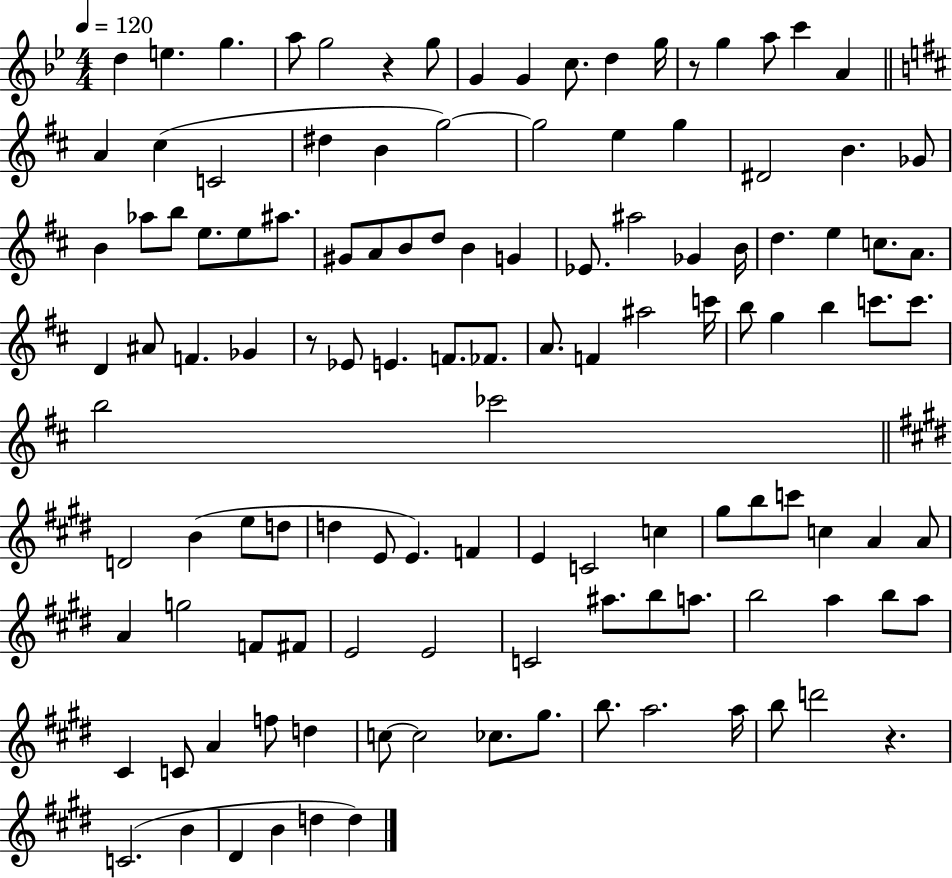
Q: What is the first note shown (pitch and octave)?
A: D5